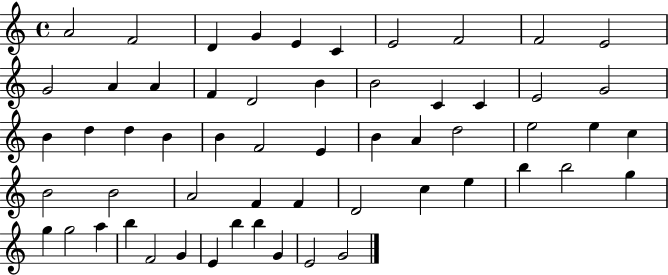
A4/h F4/h D4/q G4/q E4/q C4/q E4/h F4/h F4/h E4/h G4/h A4/q A4/q F4/q D4/h B4/q B4/h C4/q C4/q E4/h G4/h B4/q D5/q D5/q B4/q B4/q F4/h E4/q B4/q A4/q D5/h E5/h E5/q C5/q B4/h B4/h A4/h F4/q F4/q D4/h C5/q E5/q B5/q B5/h G5/q G5/q G5/h A5/q B5/q F4/h G4/q E4/q B5/q B5/q G4/q E4/h G4/h